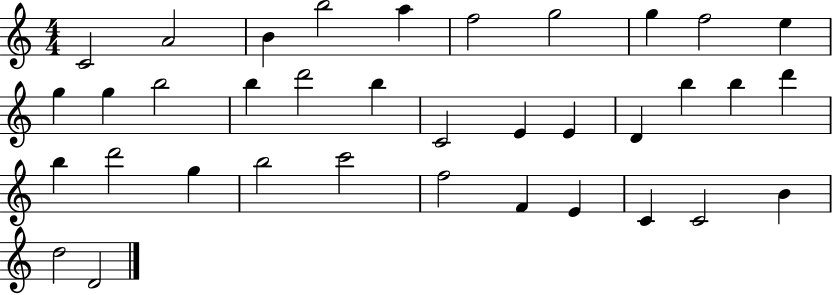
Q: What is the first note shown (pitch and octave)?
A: C4